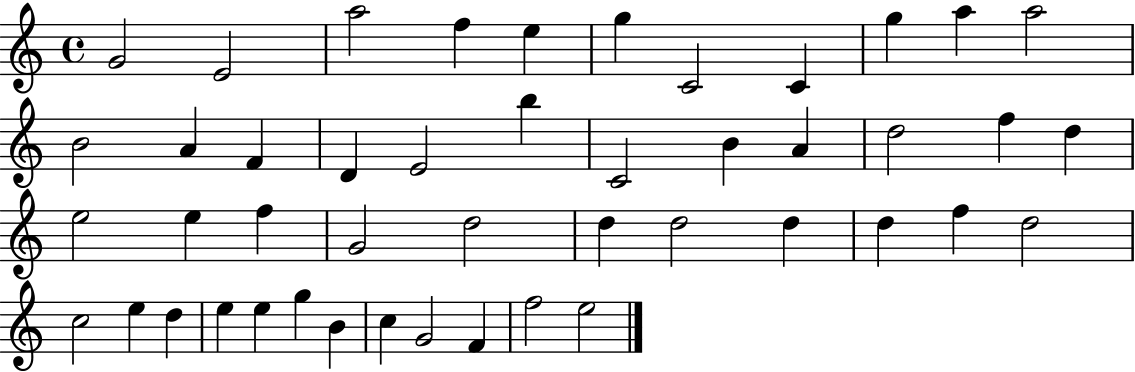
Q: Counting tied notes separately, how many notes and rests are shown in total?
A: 46